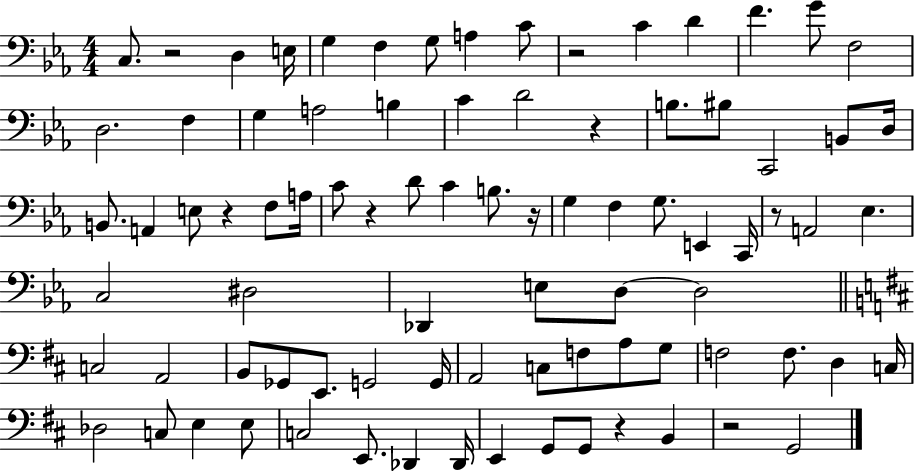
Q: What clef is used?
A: bass